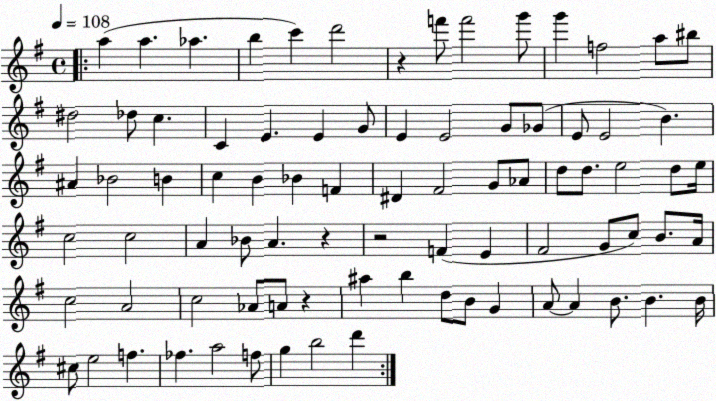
X:1
T:
M:C
L:1/8
Q:1/4=108
K:G
|: (a2 a3 _a3 | b2 c'2) d'4 | z2 =f' =f'4 g' | g'2 =f4 a ^b |
^d4 _d c3 | C2 E3 E2 G | E2 E4 G (_G | E E4 B3) |
^A2 _B4 =B2 | c2 B2 _B2 =F2 | ^D2 F4 G _A | d d3/2 e4 d e/2 |
c4 c4 | A2 _B A3 z2 | z4 (=F2 E2 | F4 G c) B3/2 A/2 |
c4 A4 | c4 _A =A z2 | ^a2 b2 d B G2 | A- A2 B3/2 B3 B/2 |
^c e4 =f3 | _f3 a4 =f | g2 b4 d'2 :|